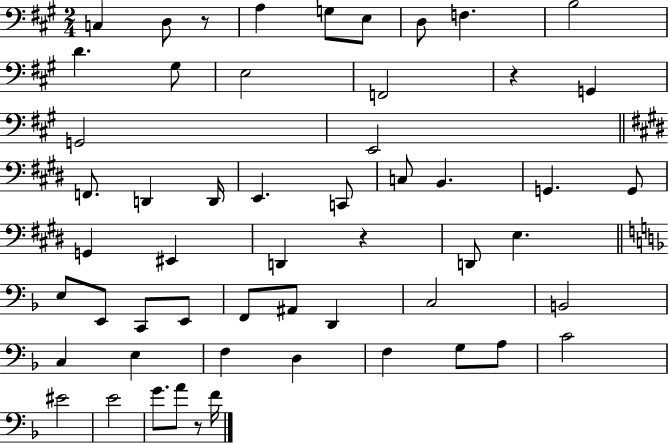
{
  \clef bass
  \numericTimeSignature
  \time 2/4
  \key a \major
  c4 d8 r8 | a4 g8 e8 | d8 f4. | b2 | \break d'4. gis8 | e2 | f,2 | r4 g,4 | \break g,2 | e,2 | \bar "||" \break \key e \major f,8. d,4 d,16 | e,4. c,8 | c8 b,4. | g,4. g,8 | \break g,4 eis,4 | d,4 r4 | d,8 e4. | \bar "||" \break \key f \major e8 e,8 c,8 e,8 | f,8 ais,8 d,4 | c2 | b,2 | \break c4 e4 | f4 d4 | f4 g8 a8 | c'2 | \break eis'2 | e'2 | g'8. a'8 r8 f'16 | \bar "|."
}